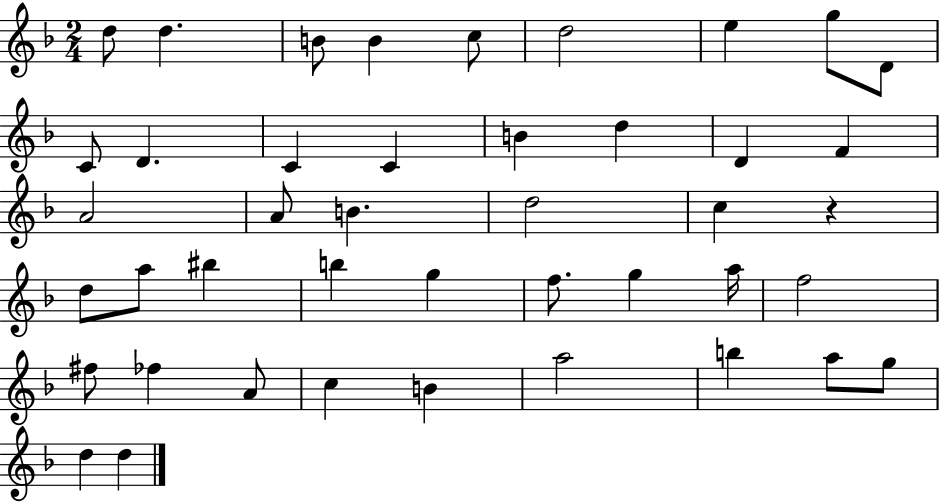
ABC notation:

X:1
T:
M:2/4
L:1/8
K:F
d d3 | =B =B2 c | d4 | e2 g D |
C D3 | C2 C2 | =B2 d2 | D2 F2 |
A4 | A =B3 | d4 | c2 z2 |
d a ^b2 | =b2 g2 | f3/2 g2 a/2 | f4 |
^f _f2 A | c2 =B2 | a4 | =b2 a g |
d2 d2 |]